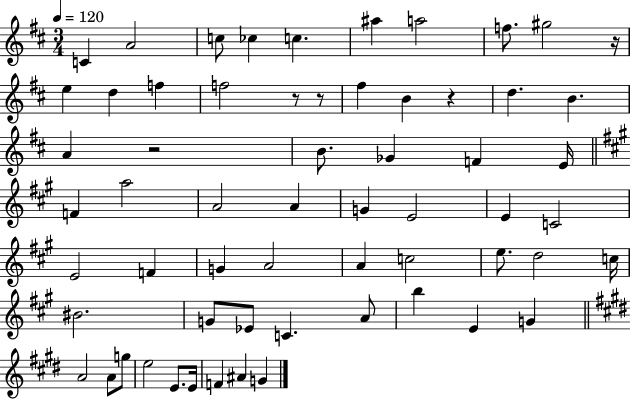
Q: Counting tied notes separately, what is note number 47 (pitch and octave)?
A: G4